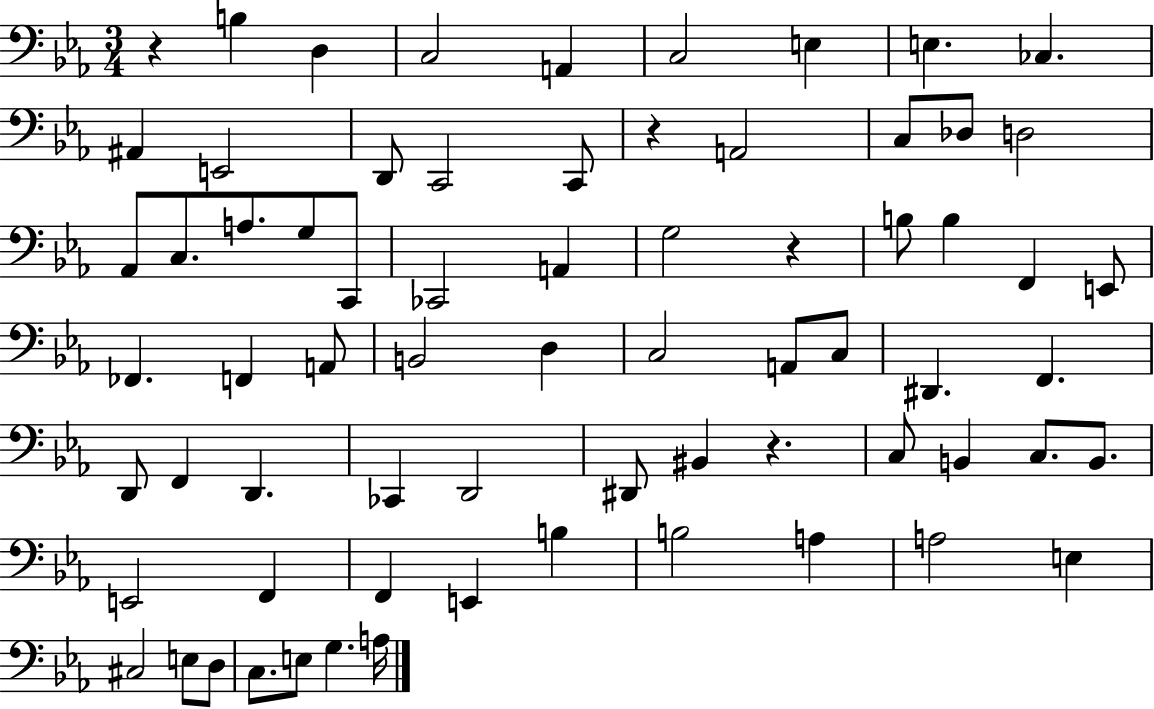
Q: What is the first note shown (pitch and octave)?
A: B3